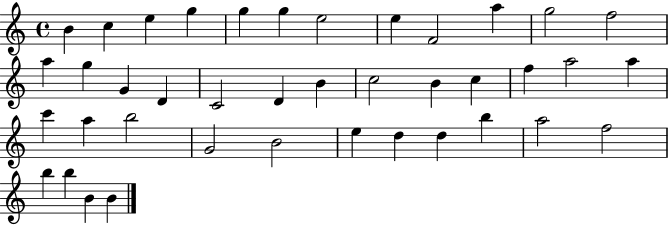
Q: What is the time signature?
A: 4/4